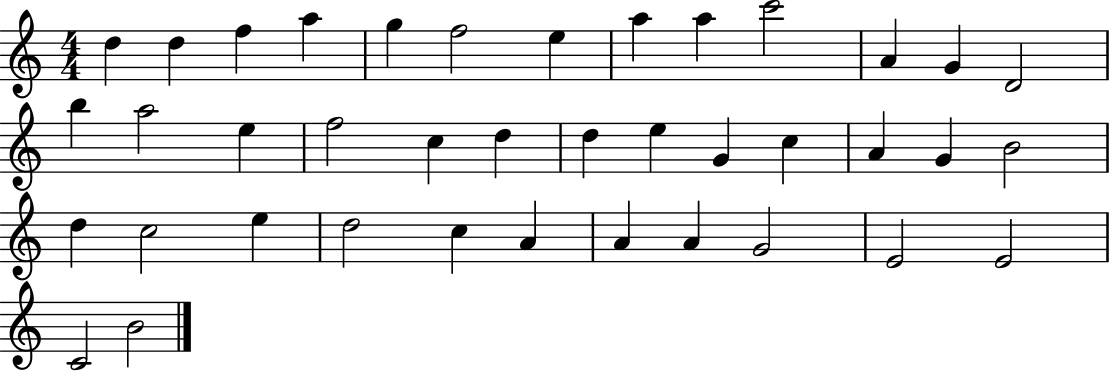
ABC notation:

X:1
T:
M:4/4
L:1/8
K:C
d2 d2 f2 a2 | g2 f4 e2 | a2 a2 c'4 | A2 G2 D4 |
b2 a4 e2 | f4 c2 d2 | d2 e2 G2 c2 | A2 G2 B4 |
d2 c4 e2 | d4 c2 A2 | A2 A2 G4 | E4 E4 |
C4 B4 |]